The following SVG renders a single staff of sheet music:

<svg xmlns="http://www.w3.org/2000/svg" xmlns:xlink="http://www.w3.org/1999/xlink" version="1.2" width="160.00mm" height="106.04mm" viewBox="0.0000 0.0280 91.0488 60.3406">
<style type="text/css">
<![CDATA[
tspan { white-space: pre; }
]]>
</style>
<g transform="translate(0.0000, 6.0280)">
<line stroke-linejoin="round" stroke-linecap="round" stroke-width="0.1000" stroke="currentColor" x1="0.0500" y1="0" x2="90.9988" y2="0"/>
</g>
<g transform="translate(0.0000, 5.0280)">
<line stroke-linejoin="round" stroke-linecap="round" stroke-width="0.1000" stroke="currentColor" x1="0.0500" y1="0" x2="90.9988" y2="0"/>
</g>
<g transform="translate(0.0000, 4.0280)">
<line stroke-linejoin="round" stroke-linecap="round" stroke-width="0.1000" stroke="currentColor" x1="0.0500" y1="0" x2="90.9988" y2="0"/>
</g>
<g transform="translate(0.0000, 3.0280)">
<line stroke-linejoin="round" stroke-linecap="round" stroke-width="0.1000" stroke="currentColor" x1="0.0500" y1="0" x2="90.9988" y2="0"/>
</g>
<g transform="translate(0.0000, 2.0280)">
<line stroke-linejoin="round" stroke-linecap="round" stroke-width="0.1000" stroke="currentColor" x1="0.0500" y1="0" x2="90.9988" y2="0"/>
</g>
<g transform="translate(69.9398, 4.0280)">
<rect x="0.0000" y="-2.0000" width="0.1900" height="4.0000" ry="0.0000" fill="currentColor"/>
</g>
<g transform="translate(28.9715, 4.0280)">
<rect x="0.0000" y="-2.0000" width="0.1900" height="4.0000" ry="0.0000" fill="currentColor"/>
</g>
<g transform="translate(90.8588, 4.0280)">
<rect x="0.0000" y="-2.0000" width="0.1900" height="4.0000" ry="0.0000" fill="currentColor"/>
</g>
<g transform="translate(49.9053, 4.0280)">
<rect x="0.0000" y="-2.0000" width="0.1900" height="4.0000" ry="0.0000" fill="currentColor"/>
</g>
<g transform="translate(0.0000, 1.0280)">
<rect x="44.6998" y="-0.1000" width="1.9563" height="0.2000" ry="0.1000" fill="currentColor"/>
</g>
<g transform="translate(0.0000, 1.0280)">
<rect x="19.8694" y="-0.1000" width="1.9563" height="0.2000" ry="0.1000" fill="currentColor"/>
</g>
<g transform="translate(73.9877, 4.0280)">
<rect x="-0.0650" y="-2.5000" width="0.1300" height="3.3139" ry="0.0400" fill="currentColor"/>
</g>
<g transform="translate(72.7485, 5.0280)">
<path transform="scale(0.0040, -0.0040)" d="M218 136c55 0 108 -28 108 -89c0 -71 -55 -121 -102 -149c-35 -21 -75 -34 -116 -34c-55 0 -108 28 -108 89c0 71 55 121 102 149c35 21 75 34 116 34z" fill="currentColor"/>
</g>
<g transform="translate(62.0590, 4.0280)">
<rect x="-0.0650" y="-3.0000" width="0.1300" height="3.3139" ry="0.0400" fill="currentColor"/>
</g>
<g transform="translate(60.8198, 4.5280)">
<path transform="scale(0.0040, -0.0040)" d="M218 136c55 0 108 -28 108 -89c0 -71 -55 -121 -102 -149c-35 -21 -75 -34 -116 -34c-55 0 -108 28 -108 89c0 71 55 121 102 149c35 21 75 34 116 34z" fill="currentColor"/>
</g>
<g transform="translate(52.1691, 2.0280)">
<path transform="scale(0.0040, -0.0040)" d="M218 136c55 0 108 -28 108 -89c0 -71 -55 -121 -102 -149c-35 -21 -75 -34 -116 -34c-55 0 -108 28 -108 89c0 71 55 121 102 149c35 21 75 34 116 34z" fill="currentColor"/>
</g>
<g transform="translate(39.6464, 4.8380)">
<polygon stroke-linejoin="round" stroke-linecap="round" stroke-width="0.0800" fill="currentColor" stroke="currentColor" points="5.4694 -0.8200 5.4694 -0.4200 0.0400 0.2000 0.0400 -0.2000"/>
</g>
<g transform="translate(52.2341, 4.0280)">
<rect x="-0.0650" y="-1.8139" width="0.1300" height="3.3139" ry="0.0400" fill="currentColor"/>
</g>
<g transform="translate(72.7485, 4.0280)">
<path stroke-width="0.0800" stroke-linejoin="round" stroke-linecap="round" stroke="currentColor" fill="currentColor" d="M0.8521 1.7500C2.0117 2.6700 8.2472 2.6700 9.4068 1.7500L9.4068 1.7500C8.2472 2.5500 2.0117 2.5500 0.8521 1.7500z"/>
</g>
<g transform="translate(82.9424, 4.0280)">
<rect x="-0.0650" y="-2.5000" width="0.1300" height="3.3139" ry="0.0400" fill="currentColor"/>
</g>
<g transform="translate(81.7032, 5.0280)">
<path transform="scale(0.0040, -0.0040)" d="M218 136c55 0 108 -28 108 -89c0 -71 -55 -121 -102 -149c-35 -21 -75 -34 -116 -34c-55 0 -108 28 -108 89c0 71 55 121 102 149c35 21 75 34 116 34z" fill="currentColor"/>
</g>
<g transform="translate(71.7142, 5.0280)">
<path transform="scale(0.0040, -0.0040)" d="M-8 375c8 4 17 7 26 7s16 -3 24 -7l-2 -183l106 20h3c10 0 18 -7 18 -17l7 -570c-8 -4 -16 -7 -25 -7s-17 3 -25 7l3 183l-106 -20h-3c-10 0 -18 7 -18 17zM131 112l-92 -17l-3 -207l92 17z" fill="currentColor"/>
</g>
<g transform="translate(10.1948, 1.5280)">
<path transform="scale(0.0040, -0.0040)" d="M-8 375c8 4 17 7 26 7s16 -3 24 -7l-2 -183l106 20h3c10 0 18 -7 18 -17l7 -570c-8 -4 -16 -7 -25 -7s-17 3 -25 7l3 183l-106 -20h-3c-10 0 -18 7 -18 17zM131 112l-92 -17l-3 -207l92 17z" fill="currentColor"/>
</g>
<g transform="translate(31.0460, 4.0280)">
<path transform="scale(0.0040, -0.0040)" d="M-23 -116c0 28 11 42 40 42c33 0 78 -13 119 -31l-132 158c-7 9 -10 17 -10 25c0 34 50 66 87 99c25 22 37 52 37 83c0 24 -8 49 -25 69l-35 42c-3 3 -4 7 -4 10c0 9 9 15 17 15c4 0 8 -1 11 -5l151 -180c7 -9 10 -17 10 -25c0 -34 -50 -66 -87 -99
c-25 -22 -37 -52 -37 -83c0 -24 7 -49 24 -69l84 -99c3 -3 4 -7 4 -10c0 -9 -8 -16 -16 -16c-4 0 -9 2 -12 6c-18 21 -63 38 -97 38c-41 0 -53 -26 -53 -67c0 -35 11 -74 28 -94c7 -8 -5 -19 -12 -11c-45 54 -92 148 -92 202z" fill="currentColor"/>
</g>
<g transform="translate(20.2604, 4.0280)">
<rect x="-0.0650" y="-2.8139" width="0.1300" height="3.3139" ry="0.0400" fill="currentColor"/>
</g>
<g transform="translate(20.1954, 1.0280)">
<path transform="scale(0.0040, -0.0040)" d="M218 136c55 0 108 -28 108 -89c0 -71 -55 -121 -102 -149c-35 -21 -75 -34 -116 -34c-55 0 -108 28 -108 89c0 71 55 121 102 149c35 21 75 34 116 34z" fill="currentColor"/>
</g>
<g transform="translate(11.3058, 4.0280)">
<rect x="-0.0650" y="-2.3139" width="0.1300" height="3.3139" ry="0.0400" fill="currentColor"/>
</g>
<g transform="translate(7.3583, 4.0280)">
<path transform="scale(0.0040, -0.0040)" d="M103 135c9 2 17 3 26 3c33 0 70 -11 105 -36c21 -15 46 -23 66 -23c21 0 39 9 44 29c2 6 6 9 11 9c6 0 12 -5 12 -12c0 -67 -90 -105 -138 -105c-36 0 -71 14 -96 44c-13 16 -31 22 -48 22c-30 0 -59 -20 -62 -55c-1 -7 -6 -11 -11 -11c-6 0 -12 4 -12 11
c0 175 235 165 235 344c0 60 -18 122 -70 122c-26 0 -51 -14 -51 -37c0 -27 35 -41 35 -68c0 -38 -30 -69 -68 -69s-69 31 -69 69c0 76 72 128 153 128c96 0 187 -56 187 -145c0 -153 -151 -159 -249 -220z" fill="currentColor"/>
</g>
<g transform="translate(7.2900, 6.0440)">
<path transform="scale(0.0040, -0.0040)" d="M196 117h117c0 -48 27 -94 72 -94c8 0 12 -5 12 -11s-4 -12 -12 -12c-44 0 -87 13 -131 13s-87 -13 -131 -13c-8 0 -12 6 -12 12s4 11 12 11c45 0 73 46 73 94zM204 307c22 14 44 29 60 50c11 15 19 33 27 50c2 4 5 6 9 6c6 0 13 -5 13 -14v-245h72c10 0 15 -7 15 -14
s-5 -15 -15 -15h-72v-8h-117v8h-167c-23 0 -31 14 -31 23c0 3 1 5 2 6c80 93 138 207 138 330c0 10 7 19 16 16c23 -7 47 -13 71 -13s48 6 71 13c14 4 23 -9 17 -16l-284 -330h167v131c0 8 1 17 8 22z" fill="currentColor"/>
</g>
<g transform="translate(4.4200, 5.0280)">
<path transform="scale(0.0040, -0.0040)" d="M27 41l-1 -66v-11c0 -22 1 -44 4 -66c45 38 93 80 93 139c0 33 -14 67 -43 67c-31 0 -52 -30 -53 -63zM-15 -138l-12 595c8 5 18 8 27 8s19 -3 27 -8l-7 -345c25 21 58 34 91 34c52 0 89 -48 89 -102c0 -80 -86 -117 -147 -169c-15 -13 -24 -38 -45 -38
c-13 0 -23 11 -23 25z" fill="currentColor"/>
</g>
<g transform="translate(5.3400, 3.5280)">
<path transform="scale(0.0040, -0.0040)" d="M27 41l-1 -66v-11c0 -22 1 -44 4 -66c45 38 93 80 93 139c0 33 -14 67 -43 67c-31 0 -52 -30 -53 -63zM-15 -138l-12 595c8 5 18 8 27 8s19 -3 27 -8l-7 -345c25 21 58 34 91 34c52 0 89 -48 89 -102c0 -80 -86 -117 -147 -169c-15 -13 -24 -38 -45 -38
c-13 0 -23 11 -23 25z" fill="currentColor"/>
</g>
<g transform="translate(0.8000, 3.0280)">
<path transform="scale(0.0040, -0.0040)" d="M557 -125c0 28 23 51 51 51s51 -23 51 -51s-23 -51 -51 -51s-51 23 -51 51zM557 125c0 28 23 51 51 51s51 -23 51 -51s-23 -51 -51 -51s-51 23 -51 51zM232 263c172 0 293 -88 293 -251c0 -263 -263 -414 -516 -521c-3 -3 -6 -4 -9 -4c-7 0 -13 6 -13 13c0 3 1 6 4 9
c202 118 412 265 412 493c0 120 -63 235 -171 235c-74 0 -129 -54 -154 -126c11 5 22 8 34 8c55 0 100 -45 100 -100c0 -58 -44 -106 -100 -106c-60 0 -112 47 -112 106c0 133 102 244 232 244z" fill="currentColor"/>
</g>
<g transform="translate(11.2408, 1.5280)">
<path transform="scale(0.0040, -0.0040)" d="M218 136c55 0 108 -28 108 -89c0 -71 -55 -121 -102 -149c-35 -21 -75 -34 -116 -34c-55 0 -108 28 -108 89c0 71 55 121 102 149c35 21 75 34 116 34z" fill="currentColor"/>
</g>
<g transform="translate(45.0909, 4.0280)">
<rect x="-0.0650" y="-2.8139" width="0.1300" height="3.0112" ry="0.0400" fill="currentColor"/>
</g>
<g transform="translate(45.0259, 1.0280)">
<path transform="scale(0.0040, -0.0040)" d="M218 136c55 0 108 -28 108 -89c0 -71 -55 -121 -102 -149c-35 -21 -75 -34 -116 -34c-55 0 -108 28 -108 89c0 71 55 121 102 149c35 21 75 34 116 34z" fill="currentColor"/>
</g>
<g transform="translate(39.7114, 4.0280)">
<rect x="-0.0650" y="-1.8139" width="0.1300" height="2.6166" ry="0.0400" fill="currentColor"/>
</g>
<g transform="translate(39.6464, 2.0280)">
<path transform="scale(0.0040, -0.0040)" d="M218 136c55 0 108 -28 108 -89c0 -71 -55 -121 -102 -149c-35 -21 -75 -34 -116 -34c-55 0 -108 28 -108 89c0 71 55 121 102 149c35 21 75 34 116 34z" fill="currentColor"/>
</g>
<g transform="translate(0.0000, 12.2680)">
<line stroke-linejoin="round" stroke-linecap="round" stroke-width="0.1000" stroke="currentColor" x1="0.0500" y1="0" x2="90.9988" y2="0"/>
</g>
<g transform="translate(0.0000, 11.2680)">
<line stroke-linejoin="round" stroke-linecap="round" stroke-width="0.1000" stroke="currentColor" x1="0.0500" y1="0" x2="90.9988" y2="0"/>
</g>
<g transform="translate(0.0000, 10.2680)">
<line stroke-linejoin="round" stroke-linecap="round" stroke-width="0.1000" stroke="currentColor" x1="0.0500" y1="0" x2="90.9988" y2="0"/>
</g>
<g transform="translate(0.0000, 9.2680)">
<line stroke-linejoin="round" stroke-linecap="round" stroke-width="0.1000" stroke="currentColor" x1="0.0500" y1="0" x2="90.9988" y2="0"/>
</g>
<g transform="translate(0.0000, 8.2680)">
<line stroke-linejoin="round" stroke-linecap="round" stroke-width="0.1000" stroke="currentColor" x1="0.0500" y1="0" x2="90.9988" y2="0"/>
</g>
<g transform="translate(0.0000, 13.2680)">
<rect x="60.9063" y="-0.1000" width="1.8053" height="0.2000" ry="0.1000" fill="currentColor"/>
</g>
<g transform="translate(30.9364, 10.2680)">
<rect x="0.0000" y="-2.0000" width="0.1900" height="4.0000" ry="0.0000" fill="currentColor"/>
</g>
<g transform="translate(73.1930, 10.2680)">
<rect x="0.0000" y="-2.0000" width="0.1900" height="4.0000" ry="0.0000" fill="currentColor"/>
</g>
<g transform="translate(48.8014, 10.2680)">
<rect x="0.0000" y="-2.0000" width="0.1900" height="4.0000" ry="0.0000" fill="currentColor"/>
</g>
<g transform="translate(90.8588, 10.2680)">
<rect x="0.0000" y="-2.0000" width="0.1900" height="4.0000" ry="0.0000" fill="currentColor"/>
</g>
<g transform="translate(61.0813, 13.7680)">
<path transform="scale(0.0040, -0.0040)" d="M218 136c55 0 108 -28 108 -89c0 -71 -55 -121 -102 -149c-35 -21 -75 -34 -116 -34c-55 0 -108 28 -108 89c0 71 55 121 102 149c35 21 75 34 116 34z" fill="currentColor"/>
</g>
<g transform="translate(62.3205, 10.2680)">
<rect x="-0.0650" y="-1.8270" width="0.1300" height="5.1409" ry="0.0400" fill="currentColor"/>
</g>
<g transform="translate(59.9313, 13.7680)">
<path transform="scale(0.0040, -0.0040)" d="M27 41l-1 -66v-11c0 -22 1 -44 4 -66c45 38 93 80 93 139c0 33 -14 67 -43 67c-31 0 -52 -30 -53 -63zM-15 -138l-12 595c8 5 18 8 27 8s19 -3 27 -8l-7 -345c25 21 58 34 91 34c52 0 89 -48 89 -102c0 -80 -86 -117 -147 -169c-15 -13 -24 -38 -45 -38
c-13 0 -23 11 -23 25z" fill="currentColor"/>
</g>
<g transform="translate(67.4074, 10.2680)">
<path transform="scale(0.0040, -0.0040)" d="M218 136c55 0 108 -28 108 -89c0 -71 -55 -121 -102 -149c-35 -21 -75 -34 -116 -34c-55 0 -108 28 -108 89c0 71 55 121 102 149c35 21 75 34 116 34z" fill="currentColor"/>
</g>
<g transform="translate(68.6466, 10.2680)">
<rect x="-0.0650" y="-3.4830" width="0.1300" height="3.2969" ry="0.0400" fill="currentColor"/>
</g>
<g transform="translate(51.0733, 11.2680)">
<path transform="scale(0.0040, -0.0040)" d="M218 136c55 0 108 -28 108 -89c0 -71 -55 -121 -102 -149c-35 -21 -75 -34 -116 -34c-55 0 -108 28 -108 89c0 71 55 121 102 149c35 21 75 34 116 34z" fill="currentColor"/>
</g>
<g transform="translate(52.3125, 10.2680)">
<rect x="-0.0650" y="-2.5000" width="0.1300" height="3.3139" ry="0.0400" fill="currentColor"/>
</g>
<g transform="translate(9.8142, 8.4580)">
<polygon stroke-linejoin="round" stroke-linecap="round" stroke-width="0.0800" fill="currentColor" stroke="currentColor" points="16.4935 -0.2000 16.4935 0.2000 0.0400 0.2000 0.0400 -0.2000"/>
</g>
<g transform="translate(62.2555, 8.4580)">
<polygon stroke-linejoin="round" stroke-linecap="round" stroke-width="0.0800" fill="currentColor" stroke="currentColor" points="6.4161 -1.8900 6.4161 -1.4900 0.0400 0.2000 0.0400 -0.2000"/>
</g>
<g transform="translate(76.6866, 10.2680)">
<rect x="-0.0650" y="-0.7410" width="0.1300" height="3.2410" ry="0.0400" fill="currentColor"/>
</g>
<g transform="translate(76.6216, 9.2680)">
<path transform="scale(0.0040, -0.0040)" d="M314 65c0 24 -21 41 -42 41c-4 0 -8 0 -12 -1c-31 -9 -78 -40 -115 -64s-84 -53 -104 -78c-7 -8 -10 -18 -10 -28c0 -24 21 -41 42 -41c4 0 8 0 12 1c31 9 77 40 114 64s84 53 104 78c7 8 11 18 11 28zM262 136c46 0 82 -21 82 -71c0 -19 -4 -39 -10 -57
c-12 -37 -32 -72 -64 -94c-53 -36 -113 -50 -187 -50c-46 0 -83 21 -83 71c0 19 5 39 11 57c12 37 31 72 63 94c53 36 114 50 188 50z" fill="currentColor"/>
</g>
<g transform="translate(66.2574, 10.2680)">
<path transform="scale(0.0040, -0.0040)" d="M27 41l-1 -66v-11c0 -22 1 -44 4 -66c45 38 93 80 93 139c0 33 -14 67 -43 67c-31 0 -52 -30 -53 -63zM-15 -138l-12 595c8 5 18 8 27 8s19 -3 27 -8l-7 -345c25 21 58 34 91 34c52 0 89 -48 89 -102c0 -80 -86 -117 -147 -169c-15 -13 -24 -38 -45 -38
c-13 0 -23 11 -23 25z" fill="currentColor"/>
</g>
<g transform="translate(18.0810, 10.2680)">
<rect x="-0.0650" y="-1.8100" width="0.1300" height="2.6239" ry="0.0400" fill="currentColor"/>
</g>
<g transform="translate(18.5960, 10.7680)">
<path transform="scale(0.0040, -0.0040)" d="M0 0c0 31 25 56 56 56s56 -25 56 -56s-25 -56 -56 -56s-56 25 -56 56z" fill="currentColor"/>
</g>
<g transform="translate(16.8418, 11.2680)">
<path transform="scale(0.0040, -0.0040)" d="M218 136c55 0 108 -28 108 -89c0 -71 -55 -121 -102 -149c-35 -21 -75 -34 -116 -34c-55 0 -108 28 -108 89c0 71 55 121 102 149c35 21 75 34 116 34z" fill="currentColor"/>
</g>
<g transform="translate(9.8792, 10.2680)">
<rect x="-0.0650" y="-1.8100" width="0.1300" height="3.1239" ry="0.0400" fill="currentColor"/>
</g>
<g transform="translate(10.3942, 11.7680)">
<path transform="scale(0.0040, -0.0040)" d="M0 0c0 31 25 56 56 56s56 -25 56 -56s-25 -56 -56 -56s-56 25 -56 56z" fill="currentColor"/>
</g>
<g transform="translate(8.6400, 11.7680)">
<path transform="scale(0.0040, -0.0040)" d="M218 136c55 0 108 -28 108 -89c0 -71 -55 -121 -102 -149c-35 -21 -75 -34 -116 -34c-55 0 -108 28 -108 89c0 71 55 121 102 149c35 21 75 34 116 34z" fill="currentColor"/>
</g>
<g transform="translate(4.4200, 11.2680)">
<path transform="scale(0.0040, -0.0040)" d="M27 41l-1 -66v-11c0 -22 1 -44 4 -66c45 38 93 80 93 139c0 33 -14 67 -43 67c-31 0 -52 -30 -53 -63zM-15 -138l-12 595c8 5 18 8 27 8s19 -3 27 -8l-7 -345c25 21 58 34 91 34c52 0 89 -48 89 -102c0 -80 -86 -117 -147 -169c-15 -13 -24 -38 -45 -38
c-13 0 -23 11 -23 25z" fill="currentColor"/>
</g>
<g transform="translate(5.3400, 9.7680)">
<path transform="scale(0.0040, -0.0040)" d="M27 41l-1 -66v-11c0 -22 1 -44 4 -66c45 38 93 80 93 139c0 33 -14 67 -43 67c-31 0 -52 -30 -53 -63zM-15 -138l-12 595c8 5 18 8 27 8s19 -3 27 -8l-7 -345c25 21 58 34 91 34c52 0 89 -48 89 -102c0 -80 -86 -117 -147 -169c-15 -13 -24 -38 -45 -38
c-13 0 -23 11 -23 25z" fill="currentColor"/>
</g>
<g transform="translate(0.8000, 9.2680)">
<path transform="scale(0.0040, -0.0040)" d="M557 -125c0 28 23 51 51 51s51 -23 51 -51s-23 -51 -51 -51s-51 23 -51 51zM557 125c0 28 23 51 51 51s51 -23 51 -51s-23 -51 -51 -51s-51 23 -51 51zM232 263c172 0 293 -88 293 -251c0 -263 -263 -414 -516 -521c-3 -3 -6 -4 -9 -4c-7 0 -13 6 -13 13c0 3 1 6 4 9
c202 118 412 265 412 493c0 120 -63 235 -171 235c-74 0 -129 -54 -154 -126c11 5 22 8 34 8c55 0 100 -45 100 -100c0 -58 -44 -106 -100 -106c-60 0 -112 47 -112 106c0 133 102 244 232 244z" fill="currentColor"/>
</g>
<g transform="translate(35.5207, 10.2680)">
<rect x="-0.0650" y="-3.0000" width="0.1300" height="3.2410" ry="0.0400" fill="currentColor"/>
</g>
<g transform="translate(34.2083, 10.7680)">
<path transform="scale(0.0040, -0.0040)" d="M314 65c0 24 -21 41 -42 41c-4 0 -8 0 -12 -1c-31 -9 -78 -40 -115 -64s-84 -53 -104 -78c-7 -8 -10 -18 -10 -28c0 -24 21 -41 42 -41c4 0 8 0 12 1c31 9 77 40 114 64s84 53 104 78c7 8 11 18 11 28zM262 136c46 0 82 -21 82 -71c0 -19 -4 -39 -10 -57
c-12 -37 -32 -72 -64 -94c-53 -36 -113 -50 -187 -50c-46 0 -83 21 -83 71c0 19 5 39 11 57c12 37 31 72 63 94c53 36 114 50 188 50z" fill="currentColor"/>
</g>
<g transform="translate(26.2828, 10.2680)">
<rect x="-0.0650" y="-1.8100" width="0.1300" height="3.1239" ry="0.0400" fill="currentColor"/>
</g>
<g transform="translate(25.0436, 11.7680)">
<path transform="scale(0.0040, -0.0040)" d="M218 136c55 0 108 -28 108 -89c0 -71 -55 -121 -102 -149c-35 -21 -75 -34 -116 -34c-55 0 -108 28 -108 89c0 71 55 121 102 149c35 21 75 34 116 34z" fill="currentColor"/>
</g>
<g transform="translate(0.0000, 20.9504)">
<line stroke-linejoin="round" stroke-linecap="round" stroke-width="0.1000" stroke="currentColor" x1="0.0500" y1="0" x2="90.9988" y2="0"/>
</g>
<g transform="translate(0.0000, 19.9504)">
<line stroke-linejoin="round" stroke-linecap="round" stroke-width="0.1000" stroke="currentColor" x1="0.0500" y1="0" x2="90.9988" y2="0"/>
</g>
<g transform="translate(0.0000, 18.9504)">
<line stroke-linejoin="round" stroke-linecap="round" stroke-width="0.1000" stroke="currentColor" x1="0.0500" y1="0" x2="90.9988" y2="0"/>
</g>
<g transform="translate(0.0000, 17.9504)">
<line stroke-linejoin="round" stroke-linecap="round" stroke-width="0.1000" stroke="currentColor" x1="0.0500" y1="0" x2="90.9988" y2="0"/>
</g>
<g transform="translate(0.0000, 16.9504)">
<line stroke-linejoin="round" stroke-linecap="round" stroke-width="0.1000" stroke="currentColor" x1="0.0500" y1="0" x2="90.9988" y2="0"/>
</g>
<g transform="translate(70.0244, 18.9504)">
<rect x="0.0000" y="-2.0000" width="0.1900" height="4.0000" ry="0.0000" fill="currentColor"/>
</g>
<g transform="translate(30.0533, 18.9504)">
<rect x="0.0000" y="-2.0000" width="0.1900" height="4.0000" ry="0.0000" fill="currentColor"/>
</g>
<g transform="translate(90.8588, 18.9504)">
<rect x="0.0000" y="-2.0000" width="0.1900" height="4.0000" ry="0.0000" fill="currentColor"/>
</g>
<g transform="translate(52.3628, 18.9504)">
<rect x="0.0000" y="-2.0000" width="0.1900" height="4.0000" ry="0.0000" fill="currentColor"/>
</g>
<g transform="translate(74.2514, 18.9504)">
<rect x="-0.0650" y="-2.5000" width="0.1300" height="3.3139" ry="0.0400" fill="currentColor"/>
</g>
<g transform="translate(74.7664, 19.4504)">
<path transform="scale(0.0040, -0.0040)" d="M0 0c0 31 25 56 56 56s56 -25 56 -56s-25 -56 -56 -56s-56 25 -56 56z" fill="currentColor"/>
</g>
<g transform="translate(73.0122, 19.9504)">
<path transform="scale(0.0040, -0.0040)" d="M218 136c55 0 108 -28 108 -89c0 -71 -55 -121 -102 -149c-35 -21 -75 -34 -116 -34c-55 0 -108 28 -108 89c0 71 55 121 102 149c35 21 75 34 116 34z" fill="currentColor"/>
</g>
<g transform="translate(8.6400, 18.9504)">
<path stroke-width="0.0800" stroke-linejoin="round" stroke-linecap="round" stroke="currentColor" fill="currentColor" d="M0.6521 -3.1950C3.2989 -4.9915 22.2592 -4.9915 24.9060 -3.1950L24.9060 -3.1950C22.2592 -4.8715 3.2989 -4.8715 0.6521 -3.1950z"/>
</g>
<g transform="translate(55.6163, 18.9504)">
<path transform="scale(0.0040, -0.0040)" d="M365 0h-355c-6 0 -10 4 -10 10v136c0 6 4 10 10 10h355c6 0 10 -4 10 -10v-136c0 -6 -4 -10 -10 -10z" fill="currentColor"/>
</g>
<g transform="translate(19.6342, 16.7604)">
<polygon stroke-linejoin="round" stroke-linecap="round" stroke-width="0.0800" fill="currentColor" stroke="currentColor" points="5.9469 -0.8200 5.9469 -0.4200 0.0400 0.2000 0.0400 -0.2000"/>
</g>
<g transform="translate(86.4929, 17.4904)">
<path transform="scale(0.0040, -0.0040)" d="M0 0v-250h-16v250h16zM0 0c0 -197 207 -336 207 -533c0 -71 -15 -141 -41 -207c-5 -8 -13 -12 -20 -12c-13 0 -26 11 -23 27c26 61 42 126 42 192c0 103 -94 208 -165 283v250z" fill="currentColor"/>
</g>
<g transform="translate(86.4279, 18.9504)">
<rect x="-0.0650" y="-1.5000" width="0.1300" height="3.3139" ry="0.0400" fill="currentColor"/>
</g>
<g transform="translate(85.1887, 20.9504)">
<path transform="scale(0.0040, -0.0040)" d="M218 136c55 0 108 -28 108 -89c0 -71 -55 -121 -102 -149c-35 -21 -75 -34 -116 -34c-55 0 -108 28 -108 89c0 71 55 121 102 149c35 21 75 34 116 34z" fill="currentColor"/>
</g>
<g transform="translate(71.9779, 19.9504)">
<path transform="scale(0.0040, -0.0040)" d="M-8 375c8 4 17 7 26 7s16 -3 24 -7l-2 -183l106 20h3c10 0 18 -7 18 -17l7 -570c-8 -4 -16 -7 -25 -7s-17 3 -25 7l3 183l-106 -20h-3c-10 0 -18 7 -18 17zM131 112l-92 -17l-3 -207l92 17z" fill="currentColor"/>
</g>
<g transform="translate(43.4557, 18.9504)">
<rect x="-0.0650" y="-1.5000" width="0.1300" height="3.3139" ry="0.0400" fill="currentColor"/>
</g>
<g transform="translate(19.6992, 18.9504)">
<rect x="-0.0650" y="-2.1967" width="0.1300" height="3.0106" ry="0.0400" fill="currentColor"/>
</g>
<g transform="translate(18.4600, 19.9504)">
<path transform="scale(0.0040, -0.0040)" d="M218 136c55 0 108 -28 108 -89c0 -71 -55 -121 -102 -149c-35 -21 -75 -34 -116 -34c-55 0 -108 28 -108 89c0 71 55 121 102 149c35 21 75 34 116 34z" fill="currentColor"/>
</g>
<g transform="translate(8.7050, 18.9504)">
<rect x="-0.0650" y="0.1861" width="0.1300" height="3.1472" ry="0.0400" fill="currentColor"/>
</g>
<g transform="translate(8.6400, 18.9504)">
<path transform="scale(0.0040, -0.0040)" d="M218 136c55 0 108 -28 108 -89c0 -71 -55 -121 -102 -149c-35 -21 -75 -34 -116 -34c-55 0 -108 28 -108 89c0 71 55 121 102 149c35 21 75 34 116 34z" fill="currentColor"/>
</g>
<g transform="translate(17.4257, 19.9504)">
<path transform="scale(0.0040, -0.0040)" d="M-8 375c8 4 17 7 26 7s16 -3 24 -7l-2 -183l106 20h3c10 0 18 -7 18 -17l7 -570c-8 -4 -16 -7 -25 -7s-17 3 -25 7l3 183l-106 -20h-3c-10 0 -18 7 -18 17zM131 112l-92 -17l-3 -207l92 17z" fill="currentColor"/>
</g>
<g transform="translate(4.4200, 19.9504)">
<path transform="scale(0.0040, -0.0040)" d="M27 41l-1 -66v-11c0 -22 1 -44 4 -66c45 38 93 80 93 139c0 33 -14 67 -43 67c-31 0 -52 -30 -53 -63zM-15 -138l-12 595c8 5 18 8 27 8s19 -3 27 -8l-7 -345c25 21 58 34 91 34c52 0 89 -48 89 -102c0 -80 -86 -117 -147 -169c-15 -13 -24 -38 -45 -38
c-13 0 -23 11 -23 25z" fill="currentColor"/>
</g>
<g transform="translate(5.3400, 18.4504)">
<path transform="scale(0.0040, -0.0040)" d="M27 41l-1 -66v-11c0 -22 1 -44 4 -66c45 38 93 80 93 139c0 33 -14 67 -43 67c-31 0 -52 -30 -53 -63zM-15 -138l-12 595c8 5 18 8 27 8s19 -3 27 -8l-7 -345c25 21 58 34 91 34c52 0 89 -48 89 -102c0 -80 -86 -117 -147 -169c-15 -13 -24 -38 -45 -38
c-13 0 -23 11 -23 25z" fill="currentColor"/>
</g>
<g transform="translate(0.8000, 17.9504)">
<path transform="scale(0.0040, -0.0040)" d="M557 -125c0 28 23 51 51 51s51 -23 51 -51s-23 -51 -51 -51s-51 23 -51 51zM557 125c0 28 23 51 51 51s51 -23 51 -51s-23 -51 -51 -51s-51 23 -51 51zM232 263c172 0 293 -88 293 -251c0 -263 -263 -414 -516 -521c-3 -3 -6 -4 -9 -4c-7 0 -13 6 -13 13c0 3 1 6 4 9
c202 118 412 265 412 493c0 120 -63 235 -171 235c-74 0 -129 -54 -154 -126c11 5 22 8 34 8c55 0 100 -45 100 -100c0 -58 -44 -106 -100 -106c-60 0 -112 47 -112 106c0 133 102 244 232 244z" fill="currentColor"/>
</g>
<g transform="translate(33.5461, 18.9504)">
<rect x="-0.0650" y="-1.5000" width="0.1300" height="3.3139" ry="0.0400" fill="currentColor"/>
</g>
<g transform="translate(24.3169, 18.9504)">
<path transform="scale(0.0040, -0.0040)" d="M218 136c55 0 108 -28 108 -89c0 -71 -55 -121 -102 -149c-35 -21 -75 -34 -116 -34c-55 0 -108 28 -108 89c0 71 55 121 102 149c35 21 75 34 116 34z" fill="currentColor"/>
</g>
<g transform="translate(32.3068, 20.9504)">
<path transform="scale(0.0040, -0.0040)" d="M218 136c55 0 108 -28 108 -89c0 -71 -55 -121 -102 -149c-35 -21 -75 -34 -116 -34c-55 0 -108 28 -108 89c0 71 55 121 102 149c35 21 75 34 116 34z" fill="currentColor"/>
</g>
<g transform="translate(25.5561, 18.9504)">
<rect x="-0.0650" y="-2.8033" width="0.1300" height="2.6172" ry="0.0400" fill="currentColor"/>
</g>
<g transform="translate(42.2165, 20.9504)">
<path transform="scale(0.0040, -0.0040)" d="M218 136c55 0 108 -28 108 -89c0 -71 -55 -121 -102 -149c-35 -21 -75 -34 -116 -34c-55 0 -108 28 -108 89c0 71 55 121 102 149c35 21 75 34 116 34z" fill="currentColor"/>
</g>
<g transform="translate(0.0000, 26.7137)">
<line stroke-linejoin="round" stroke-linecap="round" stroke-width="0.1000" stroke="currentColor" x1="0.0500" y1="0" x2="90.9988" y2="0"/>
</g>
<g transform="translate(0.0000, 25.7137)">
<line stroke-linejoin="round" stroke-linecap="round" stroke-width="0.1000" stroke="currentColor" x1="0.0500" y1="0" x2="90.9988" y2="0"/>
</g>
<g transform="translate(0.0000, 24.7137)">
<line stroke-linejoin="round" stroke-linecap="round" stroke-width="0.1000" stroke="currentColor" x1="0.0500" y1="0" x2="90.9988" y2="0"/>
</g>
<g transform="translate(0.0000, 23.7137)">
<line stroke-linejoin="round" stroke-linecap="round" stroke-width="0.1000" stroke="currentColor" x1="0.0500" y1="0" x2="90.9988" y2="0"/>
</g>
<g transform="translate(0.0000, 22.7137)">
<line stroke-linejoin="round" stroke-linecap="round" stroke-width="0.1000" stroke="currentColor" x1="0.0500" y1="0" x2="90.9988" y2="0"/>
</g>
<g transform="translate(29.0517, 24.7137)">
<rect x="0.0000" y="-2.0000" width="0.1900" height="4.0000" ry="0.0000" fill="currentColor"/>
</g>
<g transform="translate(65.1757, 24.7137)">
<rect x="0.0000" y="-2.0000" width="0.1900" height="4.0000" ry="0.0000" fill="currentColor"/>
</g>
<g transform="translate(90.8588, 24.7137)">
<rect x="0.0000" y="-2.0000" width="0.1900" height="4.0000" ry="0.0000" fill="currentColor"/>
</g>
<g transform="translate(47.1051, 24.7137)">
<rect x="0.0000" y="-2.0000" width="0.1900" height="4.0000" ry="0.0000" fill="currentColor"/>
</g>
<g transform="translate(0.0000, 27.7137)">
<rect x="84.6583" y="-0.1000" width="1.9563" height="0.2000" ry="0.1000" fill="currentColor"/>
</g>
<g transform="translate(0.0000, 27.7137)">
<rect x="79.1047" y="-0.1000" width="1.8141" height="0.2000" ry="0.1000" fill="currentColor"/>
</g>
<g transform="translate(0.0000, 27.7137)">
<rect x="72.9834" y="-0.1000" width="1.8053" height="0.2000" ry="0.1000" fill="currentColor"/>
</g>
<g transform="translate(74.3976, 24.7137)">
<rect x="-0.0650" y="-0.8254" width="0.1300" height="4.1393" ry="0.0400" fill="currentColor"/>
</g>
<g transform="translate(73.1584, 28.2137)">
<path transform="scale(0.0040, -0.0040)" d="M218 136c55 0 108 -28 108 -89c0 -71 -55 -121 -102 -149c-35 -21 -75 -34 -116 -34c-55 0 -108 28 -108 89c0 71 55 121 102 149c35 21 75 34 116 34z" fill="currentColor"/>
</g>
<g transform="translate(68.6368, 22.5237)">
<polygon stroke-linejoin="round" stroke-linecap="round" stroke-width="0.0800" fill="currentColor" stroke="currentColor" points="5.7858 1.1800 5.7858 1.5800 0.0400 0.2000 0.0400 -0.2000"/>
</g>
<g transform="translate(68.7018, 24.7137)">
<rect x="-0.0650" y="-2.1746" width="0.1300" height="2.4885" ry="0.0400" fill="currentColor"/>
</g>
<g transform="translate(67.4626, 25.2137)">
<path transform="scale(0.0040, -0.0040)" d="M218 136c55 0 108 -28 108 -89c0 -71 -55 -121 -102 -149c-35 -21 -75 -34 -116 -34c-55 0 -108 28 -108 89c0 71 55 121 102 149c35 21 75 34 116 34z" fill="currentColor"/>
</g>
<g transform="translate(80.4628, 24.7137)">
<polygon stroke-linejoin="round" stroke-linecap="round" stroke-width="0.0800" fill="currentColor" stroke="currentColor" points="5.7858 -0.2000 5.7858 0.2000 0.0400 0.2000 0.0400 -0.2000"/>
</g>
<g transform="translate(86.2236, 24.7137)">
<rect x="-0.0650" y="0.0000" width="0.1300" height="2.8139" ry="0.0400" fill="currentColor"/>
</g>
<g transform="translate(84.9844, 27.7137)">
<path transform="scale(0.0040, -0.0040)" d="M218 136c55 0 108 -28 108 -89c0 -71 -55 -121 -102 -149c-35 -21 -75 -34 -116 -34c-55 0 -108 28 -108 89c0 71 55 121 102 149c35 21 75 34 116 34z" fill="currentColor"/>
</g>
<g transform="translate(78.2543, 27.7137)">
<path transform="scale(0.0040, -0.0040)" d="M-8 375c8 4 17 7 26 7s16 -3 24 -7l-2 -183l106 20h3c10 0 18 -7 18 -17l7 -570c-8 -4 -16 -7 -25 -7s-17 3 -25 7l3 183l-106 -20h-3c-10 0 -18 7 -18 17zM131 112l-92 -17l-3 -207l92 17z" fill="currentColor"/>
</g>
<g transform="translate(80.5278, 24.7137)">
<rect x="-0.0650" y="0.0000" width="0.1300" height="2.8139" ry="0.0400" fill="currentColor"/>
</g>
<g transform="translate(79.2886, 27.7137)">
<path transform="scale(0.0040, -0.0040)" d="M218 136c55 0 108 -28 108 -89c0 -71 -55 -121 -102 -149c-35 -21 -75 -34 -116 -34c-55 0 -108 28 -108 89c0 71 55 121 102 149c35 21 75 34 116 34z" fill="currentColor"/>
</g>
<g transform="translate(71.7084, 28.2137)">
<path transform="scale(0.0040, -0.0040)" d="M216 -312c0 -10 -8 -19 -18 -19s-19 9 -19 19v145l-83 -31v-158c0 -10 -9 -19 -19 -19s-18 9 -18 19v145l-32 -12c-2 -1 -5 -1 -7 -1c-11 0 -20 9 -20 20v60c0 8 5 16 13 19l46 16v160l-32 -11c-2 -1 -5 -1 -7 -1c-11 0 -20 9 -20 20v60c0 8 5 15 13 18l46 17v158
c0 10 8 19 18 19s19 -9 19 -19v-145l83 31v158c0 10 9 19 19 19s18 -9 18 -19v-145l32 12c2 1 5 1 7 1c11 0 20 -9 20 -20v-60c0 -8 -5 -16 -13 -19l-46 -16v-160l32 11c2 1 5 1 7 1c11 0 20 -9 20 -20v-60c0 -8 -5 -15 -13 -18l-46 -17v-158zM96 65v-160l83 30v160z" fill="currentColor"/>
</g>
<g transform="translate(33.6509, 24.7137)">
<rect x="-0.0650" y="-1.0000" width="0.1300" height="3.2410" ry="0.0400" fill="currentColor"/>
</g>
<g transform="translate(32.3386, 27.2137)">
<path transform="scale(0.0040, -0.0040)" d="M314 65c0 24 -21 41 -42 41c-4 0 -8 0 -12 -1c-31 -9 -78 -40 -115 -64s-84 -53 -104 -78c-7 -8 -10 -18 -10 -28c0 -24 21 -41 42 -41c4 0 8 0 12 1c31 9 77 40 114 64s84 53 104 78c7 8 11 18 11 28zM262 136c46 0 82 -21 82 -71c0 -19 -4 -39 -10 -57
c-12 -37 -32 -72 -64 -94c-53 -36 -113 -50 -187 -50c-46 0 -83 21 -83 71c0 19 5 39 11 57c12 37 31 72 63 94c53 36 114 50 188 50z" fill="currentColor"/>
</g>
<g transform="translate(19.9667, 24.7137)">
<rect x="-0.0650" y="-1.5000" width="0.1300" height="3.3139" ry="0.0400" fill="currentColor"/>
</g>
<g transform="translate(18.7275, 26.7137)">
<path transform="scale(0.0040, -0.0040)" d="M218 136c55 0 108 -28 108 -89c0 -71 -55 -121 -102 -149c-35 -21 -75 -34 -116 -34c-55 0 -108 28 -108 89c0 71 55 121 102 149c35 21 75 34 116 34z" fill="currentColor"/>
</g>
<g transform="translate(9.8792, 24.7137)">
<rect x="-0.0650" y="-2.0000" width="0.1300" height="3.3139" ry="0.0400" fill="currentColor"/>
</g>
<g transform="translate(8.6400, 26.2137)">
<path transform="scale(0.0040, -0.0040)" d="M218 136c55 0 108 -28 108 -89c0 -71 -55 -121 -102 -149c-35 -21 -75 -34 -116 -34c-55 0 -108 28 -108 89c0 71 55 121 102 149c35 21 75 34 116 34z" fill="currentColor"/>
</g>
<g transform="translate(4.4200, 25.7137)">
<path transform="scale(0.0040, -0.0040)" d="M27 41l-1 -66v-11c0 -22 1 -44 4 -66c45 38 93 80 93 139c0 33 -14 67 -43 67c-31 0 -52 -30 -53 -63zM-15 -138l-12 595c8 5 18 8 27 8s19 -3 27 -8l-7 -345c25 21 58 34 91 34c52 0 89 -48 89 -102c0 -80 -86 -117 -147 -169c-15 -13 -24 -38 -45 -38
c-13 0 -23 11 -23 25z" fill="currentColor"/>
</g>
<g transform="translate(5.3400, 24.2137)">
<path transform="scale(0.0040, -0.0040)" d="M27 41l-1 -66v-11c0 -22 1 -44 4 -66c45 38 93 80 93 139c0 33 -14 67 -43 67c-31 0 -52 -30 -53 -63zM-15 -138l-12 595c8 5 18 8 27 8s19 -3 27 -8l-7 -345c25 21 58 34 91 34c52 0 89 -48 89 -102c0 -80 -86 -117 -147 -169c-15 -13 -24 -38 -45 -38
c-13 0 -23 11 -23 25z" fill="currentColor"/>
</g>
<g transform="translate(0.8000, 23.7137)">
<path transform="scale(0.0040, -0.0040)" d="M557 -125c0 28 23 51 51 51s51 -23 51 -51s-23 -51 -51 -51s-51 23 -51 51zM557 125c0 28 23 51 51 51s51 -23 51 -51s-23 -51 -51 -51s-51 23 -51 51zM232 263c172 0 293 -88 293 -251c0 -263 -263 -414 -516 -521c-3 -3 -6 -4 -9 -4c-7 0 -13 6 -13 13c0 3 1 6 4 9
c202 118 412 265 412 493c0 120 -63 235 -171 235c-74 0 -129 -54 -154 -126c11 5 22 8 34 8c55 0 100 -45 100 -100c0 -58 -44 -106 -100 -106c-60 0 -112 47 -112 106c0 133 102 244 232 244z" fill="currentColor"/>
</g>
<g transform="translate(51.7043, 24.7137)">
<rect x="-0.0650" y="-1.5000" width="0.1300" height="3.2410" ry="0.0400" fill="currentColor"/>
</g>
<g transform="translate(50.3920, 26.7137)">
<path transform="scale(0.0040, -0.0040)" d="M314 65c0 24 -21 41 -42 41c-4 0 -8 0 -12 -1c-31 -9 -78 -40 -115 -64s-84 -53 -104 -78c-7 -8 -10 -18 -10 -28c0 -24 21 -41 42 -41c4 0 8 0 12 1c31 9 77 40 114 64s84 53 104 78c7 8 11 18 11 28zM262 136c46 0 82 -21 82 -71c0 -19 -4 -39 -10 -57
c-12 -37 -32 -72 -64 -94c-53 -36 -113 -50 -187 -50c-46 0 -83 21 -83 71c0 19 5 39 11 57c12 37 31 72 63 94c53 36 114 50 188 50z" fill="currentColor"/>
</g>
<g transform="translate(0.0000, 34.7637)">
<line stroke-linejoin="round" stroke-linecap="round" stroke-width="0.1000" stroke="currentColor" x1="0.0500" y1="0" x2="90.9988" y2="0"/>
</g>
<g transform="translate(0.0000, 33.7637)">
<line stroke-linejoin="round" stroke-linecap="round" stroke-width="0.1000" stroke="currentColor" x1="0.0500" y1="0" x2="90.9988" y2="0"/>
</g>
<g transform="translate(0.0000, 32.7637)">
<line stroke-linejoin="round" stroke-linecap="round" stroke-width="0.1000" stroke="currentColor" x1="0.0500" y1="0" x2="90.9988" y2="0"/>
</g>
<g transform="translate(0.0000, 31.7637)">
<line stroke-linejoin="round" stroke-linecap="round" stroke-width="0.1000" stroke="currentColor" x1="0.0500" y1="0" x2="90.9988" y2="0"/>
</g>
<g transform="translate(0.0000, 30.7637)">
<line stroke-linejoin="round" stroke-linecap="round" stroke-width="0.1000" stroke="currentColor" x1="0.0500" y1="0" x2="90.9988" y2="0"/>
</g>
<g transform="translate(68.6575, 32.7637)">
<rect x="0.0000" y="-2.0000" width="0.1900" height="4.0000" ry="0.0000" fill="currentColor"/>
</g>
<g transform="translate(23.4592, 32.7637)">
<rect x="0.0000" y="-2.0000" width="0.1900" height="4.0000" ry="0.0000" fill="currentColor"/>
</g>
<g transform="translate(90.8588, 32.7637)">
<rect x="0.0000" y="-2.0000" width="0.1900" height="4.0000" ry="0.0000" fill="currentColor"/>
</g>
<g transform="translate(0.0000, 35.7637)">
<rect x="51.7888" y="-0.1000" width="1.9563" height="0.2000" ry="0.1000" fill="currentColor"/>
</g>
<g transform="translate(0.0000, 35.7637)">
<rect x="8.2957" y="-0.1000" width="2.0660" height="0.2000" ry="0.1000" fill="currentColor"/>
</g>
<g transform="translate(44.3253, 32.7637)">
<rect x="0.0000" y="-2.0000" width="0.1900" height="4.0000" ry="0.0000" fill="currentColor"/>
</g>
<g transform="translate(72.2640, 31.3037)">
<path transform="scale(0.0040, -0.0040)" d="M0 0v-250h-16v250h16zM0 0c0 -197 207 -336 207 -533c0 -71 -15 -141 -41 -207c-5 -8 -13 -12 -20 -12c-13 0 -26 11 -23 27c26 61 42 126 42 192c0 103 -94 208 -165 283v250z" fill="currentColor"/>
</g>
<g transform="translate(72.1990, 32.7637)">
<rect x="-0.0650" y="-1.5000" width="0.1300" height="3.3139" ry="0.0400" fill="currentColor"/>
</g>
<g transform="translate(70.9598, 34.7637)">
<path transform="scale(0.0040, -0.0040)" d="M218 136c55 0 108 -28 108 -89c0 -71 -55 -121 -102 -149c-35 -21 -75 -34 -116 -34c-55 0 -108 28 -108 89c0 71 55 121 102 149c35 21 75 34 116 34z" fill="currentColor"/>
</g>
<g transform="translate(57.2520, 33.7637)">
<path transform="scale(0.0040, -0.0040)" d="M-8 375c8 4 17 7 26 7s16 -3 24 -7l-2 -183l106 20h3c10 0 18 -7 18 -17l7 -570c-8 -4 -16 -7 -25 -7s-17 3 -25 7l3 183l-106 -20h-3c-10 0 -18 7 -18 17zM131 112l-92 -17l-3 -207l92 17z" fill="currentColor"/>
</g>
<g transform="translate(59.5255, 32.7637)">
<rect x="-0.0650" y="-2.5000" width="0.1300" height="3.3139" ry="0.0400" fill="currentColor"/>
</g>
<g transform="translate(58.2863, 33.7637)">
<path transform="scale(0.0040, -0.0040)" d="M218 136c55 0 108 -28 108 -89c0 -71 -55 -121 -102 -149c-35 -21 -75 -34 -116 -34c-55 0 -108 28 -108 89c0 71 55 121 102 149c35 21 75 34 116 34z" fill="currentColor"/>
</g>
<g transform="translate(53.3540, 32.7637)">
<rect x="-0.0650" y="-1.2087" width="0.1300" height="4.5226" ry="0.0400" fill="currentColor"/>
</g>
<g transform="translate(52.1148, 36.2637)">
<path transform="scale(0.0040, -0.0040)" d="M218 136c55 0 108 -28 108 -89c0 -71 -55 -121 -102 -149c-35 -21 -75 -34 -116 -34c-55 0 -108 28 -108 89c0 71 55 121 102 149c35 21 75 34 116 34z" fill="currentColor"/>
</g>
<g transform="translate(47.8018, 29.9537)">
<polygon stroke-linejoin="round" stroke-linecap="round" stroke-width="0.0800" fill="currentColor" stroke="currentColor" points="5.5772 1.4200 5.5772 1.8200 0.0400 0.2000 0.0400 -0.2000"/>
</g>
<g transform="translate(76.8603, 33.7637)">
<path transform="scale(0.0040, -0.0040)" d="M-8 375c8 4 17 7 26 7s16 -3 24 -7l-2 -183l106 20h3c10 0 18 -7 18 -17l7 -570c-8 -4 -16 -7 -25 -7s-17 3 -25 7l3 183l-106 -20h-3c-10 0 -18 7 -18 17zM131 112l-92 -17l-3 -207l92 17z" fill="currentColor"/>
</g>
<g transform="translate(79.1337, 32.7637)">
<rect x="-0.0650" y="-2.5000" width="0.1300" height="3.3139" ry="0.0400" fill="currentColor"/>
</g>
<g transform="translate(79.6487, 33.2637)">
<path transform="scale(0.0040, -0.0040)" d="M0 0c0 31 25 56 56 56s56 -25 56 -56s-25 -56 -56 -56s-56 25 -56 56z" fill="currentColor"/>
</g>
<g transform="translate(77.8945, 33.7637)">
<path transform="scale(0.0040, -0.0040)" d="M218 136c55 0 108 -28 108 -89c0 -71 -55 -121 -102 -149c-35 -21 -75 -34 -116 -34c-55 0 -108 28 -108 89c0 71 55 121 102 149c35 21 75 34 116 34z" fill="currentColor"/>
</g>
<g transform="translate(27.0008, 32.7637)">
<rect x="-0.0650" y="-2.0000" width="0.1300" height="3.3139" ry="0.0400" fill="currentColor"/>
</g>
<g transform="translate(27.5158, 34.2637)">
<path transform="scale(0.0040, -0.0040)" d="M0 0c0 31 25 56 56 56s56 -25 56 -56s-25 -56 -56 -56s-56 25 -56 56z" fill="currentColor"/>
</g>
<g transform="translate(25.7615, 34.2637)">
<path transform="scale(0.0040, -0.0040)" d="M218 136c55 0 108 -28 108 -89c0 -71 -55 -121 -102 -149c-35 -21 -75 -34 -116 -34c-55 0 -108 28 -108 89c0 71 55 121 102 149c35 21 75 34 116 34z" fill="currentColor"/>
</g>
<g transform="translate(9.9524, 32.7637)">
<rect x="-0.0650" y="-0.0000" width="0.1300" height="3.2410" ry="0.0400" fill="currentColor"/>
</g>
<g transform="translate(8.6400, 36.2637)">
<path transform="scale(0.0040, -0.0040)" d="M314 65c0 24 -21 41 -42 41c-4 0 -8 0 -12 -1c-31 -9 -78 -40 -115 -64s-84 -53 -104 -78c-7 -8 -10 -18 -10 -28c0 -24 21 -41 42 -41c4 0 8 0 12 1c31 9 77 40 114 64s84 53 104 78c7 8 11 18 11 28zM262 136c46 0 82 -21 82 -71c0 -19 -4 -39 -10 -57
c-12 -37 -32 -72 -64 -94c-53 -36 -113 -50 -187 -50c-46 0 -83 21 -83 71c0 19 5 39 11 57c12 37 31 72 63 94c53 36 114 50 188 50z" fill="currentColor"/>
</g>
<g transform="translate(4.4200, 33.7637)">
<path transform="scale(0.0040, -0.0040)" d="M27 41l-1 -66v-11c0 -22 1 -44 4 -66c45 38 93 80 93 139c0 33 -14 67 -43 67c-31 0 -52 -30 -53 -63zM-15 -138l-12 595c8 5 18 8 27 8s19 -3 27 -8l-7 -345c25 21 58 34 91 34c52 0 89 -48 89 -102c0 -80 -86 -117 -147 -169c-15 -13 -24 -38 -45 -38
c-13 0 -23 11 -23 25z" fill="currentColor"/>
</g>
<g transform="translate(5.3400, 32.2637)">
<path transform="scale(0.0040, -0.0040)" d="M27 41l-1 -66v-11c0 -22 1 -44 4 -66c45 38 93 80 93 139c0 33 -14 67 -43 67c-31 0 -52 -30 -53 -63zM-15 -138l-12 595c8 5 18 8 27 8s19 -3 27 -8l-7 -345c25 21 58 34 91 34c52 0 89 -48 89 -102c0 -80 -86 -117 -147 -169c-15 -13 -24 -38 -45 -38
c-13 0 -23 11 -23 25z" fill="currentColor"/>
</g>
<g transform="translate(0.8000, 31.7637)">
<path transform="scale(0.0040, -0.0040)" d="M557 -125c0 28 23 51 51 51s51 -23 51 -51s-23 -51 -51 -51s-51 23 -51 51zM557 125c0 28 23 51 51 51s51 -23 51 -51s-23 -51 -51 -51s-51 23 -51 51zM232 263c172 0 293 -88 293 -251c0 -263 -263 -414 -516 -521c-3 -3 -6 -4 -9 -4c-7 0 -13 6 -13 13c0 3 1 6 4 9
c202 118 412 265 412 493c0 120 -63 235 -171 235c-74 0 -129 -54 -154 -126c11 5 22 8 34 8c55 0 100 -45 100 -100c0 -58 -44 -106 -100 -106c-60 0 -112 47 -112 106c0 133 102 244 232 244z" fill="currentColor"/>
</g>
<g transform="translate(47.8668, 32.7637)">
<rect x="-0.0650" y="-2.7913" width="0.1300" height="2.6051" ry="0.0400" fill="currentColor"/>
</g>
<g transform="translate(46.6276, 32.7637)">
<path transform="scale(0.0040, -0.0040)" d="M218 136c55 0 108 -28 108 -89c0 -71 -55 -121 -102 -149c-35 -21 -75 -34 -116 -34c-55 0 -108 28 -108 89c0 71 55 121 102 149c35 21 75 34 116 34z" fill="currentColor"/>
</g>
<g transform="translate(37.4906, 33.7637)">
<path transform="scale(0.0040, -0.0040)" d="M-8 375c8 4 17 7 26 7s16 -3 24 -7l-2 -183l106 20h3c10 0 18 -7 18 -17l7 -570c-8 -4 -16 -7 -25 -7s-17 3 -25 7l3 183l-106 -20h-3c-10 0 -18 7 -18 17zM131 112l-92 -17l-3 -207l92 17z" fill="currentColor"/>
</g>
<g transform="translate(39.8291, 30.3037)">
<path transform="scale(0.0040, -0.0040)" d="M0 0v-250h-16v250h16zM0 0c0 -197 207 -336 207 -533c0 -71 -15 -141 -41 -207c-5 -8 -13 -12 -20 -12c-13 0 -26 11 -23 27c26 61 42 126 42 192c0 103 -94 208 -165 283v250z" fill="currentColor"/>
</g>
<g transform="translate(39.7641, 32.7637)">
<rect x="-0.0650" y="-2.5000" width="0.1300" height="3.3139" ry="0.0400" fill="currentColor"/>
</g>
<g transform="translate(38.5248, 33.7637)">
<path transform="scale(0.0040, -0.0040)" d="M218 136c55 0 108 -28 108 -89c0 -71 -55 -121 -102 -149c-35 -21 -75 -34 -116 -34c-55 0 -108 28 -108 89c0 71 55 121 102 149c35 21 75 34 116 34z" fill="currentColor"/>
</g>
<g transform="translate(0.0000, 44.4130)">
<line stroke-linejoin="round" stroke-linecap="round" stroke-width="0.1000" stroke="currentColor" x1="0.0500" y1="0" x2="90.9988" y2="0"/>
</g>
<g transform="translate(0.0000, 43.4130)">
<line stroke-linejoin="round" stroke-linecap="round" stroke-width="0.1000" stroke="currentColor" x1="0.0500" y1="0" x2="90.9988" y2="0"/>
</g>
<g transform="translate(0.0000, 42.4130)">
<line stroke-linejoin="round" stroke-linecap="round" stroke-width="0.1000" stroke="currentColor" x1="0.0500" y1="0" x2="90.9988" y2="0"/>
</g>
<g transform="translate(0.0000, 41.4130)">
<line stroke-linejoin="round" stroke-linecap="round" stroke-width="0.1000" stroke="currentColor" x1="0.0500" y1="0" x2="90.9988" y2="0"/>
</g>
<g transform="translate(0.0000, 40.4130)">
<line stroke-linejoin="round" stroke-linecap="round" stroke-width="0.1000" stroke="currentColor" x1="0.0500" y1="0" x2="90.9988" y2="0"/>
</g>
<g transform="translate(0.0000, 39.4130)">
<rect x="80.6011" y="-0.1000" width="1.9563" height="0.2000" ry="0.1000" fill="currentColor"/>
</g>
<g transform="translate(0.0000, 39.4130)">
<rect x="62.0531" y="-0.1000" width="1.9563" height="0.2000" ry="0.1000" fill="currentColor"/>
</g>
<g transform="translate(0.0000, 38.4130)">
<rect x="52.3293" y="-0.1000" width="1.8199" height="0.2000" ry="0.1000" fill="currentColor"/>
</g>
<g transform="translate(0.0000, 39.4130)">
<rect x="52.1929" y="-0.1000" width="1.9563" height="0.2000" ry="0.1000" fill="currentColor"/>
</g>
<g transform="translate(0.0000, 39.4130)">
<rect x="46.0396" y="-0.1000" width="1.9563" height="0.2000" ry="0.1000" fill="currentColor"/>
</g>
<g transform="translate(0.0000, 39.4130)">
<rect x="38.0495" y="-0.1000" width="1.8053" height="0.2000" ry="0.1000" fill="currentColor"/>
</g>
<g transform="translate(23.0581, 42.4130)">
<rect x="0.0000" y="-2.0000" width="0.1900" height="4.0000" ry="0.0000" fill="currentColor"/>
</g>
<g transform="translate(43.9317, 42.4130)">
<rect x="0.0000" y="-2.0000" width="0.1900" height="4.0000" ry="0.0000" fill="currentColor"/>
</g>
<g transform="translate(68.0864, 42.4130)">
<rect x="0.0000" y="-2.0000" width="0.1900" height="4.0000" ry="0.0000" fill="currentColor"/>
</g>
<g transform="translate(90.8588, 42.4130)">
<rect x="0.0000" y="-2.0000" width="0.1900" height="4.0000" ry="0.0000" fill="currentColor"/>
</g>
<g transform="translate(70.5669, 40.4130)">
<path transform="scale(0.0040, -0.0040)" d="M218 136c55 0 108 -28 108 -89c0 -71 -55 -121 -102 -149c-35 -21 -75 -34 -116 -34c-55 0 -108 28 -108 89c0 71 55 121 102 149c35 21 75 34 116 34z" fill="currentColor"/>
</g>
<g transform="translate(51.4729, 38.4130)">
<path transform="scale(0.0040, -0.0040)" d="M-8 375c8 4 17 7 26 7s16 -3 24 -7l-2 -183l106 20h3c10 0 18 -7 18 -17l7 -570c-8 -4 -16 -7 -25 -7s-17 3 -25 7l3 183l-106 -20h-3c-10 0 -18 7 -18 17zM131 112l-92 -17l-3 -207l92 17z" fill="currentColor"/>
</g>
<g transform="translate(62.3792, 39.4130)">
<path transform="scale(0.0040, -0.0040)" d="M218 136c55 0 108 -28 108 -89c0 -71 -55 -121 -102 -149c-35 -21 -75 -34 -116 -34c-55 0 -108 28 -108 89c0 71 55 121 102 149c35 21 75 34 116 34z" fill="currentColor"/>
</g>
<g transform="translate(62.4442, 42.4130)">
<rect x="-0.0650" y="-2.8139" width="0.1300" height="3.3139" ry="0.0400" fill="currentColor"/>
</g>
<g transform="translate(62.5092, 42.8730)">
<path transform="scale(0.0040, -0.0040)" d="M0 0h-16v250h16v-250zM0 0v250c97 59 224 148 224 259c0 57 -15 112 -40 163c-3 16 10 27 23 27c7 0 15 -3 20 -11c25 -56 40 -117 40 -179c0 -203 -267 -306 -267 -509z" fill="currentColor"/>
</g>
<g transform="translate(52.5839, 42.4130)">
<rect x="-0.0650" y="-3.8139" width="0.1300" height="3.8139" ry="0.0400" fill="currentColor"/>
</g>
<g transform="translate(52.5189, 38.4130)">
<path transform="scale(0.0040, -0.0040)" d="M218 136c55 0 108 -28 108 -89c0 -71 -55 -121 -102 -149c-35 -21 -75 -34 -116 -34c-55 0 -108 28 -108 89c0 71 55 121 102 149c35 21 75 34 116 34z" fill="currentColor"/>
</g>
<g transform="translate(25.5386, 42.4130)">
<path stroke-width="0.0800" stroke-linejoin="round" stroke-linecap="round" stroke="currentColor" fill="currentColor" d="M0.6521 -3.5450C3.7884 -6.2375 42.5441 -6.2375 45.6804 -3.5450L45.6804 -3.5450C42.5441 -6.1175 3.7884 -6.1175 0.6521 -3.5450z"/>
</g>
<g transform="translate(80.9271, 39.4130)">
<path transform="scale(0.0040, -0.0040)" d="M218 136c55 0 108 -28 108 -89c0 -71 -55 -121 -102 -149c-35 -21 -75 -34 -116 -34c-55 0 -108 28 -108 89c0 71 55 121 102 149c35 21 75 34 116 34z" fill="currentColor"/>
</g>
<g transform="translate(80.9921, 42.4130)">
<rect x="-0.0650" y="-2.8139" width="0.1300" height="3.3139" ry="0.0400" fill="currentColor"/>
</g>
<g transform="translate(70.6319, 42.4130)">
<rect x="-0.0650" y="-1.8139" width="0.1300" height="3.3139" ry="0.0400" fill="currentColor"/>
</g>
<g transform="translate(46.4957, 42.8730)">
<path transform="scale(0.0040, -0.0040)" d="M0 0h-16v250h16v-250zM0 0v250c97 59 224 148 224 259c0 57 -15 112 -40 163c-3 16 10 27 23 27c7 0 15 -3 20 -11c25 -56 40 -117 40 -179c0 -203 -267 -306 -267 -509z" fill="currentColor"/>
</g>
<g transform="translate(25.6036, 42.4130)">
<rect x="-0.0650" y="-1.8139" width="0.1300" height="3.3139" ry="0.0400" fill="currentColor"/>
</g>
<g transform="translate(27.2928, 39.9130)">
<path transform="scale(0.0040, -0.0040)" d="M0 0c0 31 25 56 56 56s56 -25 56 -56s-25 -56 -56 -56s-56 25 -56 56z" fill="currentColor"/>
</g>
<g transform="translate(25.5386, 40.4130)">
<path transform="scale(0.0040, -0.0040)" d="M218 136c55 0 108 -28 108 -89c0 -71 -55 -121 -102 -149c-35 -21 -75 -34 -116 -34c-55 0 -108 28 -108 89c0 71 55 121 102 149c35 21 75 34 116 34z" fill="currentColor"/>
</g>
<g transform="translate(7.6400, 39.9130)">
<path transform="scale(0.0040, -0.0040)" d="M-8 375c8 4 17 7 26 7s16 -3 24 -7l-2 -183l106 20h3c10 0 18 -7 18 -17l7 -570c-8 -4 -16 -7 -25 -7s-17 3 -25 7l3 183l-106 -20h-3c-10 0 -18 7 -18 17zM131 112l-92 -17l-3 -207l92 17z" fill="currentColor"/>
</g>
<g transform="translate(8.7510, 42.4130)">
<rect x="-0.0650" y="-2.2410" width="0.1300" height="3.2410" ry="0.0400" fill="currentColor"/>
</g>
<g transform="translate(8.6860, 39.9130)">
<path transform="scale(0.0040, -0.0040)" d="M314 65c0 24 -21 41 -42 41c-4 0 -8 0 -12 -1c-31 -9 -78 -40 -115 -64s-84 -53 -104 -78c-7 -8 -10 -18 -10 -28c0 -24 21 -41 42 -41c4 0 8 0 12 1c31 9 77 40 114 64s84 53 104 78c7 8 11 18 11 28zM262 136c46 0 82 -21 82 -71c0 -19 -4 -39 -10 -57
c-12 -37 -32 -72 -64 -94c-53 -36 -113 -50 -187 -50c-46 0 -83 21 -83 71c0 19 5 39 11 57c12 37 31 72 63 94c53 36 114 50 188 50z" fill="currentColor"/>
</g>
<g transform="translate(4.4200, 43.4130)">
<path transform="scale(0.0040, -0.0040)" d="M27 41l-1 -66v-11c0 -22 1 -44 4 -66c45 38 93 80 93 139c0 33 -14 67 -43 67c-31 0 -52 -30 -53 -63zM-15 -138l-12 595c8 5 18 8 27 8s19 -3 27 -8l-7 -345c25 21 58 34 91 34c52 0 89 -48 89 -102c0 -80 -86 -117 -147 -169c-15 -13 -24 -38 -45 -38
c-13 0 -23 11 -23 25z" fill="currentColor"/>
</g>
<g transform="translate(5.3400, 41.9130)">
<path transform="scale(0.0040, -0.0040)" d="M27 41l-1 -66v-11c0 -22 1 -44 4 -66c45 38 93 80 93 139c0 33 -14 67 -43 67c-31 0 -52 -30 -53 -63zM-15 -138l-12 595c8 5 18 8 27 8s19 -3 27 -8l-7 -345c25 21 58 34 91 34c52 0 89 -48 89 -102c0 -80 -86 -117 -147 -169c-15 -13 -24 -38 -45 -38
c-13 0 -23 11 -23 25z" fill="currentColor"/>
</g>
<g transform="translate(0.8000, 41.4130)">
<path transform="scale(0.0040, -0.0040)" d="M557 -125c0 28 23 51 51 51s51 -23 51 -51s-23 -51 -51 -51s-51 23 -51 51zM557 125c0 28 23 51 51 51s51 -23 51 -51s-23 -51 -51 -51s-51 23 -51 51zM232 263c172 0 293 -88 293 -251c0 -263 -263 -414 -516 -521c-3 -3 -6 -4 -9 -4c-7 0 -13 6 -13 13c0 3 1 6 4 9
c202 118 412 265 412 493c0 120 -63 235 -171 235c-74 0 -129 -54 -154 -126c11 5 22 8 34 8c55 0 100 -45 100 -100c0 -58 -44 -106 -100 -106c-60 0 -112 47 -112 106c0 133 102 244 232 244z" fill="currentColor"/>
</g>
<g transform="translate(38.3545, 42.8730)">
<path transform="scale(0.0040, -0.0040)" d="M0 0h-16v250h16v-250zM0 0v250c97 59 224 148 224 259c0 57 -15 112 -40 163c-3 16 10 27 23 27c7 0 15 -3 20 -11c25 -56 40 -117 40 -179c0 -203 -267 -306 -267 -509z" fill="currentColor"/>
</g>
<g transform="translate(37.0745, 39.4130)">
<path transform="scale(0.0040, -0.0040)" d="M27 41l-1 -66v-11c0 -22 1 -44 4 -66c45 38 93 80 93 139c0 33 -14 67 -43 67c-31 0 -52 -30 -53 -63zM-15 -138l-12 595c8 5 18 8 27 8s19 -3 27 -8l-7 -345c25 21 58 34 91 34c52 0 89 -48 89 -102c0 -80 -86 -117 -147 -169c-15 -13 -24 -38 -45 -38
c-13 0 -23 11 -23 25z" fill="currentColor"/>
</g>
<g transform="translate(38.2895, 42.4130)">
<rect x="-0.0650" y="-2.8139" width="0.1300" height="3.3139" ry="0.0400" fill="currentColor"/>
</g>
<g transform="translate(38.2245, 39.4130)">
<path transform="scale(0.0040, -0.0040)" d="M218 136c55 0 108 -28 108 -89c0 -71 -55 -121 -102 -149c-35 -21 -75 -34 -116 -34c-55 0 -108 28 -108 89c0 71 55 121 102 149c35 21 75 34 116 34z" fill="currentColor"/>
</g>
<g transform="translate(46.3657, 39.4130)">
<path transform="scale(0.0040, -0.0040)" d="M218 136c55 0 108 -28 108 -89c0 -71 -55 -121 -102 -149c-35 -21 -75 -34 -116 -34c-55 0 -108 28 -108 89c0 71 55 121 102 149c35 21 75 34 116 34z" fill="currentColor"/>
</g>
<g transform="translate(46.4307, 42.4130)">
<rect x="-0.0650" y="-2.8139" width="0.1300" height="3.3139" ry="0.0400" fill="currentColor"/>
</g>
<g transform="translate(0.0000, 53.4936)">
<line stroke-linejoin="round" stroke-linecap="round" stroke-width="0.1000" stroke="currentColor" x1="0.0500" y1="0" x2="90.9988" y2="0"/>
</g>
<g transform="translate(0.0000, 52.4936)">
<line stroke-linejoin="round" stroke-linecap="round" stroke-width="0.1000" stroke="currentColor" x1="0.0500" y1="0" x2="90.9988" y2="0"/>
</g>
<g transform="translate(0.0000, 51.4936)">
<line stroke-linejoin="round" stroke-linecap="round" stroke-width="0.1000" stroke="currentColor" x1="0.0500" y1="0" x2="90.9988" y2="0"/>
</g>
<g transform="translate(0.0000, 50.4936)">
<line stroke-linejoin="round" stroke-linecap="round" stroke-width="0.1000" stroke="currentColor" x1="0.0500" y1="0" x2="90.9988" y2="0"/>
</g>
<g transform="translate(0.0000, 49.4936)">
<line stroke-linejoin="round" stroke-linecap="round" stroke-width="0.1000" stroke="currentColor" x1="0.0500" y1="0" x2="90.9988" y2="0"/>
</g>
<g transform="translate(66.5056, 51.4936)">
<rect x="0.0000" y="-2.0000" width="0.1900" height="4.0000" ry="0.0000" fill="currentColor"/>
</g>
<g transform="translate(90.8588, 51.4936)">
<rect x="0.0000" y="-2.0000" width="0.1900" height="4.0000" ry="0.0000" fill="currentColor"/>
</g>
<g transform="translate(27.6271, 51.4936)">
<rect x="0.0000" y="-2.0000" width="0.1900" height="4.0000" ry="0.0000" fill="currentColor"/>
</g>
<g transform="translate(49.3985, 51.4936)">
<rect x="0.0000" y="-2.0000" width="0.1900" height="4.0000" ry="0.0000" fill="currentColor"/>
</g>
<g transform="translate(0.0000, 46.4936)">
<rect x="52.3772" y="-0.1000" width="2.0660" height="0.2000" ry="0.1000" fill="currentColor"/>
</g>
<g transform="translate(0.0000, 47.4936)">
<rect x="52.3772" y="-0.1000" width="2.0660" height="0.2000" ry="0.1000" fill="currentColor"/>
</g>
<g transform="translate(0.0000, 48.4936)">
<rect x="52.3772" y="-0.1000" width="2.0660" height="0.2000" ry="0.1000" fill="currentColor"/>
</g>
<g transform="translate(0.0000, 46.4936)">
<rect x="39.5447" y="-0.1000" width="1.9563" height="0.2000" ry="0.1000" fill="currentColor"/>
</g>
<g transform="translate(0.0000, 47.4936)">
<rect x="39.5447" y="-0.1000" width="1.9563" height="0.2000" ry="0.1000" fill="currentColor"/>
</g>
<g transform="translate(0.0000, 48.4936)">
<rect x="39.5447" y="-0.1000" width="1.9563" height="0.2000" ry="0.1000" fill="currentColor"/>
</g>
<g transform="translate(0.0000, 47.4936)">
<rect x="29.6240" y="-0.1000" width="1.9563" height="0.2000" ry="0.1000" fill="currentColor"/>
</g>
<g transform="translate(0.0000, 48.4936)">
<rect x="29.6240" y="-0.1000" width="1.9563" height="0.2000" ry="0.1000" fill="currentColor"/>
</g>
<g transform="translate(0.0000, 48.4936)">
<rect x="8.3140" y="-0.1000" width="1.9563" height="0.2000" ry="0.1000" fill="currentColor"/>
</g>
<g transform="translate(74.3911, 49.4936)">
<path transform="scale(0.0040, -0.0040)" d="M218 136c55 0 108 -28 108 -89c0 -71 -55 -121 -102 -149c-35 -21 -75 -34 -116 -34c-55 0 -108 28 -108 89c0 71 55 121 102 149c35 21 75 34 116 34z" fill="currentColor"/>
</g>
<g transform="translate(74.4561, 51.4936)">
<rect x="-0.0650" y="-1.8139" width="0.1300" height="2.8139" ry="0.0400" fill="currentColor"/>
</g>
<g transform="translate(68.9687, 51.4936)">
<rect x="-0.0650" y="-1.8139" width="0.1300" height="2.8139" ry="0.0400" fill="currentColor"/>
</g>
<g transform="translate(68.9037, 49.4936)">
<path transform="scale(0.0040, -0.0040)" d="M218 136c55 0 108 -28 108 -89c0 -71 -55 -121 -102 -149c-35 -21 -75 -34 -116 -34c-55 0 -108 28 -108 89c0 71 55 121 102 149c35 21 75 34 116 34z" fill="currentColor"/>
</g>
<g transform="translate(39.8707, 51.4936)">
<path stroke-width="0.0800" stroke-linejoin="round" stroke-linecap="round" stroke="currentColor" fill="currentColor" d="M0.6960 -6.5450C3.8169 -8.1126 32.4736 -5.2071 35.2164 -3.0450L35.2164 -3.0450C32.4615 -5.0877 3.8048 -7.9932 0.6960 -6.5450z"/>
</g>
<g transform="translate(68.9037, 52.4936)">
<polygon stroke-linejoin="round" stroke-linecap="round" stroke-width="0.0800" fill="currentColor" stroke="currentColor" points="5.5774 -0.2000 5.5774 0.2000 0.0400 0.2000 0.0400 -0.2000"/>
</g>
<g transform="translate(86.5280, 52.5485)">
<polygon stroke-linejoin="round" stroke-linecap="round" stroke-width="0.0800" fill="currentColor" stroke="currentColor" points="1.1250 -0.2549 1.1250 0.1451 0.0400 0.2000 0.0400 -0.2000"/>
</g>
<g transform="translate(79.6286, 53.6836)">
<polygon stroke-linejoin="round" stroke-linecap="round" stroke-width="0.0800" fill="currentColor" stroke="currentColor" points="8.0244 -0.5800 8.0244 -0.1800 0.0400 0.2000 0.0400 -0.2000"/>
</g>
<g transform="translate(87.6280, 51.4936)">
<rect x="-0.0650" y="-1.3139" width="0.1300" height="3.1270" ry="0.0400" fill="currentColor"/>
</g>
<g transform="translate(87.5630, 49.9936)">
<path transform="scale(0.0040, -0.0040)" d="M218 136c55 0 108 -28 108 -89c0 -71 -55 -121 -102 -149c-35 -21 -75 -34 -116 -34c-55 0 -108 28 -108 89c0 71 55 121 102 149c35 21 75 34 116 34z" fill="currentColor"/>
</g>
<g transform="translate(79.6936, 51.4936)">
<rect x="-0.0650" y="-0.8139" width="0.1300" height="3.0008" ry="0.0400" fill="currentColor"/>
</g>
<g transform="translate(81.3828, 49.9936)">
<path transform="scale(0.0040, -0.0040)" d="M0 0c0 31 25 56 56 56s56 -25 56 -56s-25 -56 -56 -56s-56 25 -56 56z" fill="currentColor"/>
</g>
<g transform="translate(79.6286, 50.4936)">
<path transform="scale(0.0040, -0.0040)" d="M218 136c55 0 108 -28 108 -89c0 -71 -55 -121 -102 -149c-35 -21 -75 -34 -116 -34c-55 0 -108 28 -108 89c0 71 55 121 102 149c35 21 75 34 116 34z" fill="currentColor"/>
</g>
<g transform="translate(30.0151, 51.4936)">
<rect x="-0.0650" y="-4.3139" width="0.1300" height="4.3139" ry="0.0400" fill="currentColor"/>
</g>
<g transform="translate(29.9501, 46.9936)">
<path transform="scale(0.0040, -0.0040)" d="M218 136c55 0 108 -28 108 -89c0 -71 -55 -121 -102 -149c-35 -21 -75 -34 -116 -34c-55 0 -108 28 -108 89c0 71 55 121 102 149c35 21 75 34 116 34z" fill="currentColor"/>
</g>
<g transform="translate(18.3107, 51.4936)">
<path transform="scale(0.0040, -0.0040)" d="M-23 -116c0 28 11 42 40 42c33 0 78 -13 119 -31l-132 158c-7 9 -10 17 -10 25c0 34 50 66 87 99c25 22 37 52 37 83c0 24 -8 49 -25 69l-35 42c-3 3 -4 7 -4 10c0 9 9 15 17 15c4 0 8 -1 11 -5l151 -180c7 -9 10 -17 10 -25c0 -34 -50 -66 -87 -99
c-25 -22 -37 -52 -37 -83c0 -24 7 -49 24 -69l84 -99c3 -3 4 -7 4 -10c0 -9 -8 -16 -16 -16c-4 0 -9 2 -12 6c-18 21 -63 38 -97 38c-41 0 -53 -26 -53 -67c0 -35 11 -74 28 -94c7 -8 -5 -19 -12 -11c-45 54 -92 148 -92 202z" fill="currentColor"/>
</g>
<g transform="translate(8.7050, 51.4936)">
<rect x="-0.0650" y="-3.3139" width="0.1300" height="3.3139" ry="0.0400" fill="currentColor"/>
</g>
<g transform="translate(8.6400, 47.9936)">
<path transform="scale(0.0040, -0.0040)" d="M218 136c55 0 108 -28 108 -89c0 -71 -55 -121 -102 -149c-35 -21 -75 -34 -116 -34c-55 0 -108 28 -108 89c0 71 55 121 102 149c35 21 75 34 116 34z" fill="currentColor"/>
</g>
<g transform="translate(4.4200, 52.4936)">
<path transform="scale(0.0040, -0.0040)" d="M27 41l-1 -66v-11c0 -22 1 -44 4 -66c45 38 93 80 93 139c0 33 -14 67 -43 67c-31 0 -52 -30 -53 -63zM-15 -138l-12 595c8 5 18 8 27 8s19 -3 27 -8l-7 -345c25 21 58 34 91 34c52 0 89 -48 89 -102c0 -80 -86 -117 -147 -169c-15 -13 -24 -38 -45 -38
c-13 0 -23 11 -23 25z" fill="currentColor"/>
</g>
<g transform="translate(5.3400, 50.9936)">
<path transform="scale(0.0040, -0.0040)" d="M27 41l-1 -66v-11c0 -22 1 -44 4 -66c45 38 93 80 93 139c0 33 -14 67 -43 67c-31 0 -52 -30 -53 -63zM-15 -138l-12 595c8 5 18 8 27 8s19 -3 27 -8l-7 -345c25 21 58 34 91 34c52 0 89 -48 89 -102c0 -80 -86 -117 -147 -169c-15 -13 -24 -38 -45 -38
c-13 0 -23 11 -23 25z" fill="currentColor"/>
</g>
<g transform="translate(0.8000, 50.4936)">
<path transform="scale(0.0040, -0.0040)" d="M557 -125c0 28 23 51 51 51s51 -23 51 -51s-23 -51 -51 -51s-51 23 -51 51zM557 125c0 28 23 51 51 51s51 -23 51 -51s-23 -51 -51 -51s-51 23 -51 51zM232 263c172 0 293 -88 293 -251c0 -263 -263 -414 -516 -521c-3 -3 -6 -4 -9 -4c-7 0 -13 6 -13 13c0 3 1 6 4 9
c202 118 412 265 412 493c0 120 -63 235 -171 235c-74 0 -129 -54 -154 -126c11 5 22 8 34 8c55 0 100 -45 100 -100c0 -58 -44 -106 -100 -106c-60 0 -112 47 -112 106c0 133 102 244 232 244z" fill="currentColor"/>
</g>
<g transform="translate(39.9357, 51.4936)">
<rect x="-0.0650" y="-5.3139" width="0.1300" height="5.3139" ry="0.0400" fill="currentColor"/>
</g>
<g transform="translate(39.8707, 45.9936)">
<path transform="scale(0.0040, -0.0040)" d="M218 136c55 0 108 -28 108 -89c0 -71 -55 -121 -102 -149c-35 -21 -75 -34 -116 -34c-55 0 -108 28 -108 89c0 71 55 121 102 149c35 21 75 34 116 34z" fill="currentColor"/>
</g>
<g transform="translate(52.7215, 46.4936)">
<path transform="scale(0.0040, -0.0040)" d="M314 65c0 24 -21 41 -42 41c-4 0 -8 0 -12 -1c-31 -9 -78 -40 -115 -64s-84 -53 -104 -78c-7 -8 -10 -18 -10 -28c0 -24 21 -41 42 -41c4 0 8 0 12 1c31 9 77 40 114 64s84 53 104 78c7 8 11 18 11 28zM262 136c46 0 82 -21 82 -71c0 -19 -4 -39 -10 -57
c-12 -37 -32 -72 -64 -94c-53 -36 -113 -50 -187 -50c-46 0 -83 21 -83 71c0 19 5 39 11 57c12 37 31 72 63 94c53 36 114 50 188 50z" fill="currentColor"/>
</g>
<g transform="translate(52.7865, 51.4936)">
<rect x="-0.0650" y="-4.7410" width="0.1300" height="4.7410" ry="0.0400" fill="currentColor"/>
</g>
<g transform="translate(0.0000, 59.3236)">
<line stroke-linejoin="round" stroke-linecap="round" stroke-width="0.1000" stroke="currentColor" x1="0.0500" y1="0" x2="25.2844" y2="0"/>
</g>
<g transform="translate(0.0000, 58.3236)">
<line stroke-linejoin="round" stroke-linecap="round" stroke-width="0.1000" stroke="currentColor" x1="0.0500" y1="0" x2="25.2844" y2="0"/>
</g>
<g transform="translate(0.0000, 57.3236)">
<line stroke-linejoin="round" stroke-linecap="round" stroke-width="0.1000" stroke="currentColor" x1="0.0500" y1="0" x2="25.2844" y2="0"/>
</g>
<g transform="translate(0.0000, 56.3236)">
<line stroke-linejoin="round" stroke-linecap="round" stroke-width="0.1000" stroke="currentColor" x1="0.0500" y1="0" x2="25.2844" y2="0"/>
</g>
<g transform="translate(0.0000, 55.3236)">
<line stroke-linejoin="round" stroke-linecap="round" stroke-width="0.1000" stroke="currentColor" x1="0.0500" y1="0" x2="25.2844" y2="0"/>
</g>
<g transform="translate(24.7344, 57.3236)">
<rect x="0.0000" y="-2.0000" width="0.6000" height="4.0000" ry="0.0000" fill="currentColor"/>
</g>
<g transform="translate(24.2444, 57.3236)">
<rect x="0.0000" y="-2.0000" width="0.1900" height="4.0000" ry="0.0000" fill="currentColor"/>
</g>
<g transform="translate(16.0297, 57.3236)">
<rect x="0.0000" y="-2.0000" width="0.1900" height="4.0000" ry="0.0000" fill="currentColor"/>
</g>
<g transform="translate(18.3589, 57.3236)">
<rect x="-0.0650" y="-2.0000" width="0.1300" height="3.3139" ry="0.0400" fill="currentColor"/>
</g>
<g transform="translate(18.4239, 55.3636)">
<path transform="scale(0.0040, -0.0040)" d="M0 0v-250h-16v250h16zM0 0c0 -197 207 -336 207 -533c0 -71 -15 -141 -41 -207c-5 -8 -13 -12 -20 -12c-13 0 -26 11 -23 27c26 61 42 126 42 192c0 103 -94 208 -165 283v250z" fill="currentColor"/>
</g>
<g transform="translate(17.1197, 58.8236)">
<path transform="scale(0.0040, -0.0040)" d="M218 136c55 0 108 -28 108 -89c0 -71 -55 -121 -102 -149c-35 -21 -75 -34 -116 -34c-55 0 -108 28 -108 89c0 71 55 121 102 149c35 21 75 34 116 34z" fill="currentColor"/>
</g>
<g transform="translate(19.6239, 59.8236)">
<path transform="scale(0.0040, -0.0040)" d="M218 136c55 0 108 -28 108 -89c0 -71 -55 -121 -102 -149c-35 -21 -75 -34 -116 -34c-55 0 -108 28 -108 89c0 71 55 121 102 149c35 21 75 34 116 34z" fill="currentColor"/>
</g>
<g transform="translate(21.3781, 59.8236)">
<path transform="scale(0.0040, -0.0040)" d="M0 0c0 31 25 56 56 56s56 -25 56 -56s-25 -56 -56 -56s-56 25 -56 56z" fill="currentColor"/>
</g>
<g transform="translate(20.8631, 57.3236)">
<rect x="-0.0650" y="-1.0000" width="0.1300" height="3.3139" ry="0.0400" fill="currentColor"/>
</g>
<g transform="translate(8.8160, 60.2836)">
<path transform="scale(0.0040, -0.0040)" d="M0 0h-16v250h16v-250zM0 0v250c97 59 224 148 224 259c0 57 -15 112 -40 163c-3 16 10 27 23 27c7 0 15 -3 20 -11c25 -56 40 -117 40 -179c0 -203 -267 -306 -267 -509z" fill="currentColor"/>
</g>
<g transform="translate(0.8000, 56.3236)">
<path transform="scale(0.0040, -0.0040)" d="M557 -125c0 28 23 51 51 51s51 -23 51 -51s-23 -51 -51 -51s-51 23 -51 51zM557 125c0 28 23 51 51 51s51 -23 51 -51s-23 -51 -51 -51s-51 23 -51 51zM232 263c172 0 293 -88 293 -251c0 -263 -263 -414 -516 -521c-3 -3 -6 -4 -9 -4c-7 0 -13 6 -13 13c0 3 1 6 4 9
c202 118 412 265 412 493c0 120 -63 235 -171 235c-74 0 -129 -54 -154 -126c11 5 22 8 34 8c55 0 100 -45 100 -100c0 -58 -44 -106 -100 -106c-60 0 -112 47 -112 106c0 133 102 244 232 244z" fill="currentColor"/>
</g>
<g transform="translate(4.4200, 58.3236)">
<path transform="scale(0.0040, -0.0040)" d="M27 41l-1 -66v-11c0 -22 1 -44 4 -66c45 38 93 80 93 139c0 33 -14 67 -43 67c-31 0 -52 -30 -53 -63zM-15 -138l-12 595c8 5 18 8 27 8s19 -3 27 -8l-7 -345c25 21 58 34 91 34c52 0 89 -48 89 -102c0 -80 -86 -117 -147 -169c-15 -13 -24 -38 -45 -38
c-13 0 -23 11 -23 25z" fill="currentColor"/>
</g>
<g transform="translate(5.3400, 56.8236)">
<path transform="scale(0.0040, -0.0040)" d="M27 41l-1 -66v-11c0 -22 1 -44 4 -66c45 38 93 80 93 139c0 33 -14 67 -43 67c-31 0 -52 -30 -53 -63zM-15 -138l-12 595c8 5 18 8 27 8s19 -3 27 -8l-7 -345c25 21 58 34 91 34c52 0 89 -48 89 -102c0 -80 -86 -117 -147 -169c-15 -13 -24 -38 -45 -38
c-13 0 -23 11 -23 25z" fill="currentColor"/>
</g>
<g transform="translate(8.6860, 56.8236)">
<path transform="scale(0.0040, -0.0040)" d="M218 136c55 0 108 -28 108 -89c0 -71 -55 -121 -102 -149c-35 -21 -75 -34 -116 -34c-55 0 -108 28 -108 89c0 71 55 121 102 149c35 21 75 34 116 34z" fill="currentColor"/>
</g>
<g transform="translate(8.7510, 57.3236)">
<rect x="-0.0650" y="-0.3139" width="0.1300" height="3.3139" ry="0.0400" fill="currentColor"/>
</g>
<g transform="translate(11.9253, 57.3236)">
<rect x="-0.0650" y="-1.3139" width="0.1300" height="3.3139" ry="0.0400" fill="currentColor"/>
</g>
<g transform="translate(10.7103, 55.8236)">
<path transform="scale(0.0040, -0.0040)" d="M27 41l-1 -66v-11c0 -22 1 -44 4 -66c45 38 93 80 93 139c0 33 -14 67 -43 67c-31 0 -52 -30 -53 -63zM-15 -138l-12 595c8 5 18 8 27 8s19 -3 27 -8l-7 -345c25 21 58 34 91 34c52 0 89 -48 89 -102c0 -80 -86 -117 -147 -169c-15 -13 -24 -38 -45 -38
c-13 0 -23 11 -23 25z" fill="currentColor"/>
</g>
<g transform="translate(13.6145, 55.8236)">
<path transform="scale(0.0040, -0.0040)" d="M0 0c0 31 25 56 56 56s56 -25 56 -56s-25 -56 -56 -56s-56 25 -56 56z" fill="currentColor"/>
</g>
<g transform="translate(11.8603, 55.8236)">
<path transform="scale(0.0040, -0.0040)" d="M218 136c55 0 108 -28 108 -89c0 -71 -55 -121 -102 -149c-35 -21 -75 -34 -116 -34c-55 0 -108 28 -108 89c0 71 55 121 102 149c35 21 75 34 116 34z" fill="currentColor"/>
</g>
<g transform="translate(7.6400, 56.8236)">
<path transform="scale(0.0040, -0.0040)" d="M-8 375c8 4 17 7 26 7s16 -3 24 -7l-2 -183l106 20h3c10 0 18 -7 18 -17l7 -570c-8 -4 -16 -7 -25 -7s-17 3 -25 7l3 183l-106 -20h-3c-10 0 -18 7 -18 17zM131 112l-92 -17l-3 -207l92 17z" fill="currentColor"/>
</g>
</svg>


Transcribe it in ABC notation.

X:1
T:
M:2/4
L:1/8
K:Bb clef=bass
=B,2 C2 | z2 A, C | A,2 C,2 | =B,,2- =B,,2 |
A,,3/2 B,,3/2 A,, | C,4 | B,,2 _D,, _D, | F,4 |
(D,2 =B,, D, | G,,2) G,,2 | z4 | =B,,3 G,, |
A,,2 G,,2 | F,,4 | G,,4 | C, ^D,, =E,, =E,, |
D,,4 | A,,3 =B,, | D, D,, =B,,2 | G,, =B,,3 |
=B,4 | (A,3 _C | C =E2 C | A,2) C2 |
D2 z2 | F2 (A2 | G4 | A, A,) F,3/2 G,/2 |
=E, _G,3 | A,, F,,3 |]